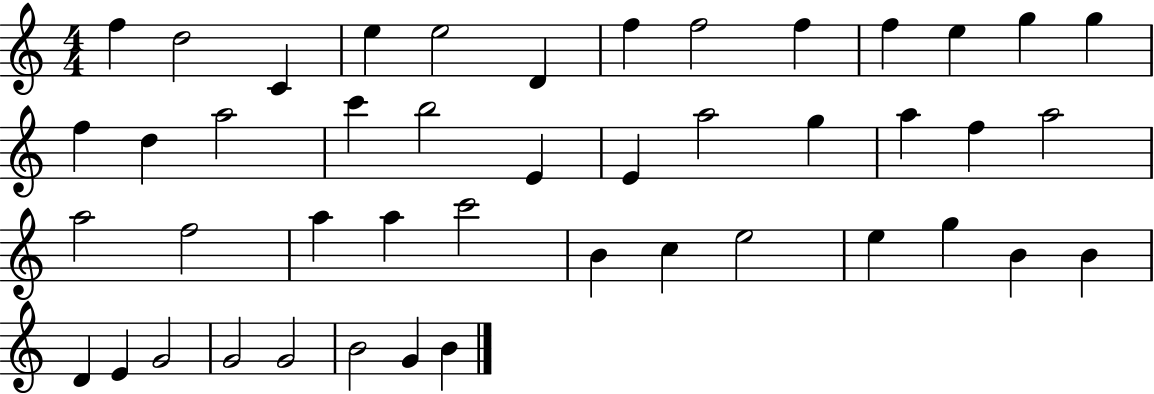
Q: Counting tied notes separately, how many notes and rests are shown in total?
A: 45